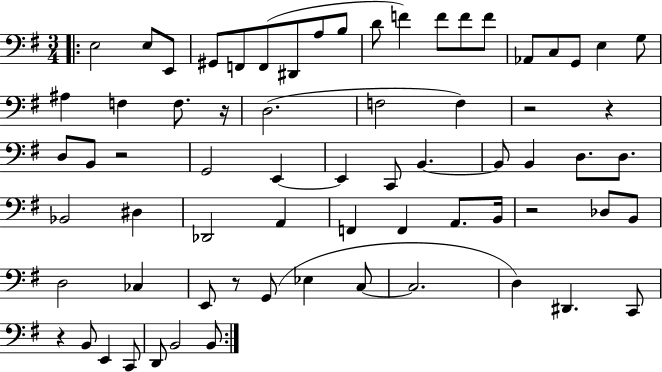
E3/h E3/e E2/e G#2/e F2/e F2/e D#2/e A3/e B3/e D4/e F4/q F4/e F4/e F4/e Ab2/e C3/e G2/e E3/q G3/e A#3/q F3/q F3/e. R/s D3/h. F3/h F3/q R/h R/q D3/e B2/e R/h G2/h E2/q E2/q C2/e B2/q. B2/e B2/q D3/e. D3/e. Bb2/h D#3/q Db2/h A2/q F2/q F2/q A2/e. B2/s R/h Db3/e B2/e D3/h Cb3/q E2/e R/e G2/e Eb3/q C3/e C3/h. D3/q D#2/q. C2/e R/q B2/e E2/q C2/e D2/e B2/h B2/e